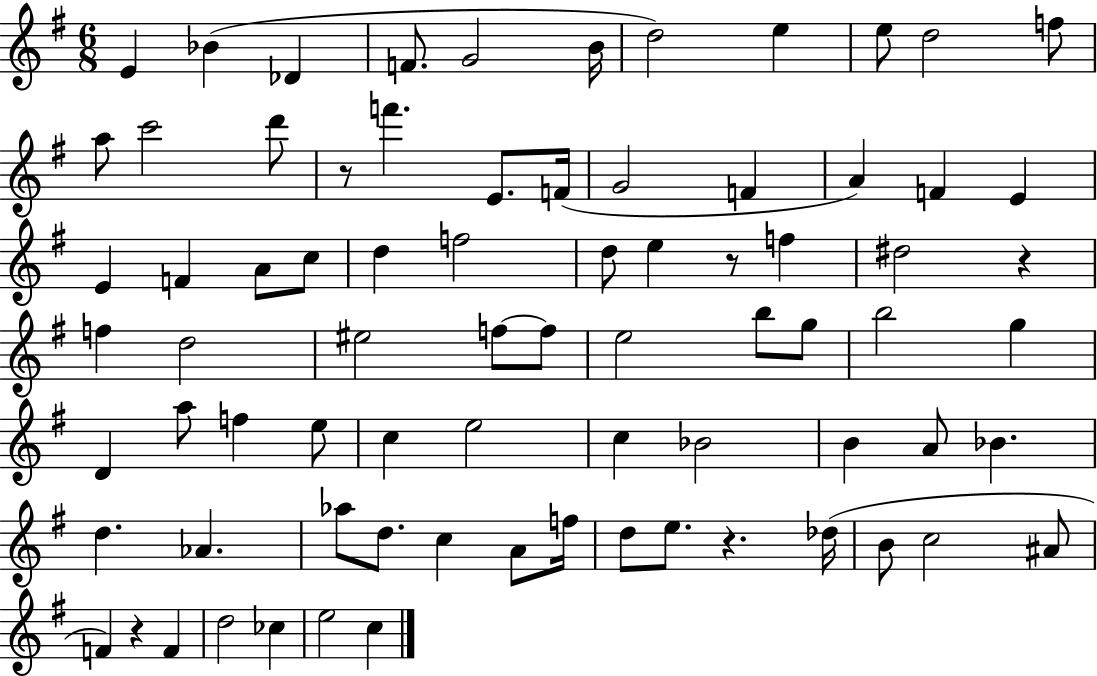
E4/q Bb4/q Db4/q F4/e. G4/h B4/s D5/h E5/q E5/e D5/h F5/e A5/e C6/h D6/e R/e F6/q. E4/e. F4/s G4/h F4/q A4/q F4/q E4/q E4/q F4/q A4/e C5/e D5/q F5/h D5/e E5/q R/e F5/q D#5/h R/q F5/q D5/h E#5/h F5/e F5/e E5/h B5/e G5/e B5/h G5/q D4/q A5/e F5/q E5/e C5/q E5/h C5/q Bb4/h B4/q A4/e Bb4/q. D5/q. Ab4/q. Ab5/e D5/e. C5/q A4/e F5/s D5/e E5/e. R/q. Db5/s B4/e C5/h A#4/e F4/q R/q F4/q D5/h Cb5/q E5/h C5/q